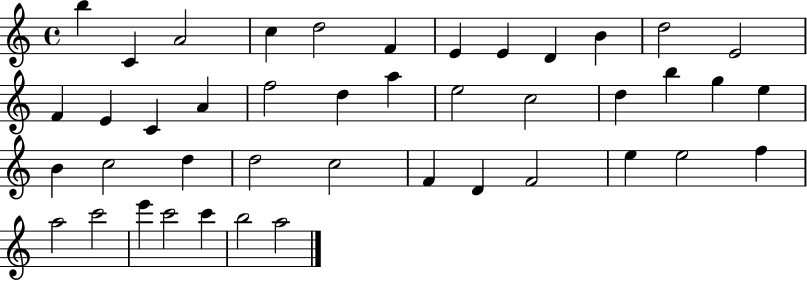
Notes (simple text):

B5/q C4/q A4/h C5/q D5/h F4/q E4/q E4/q D4/q B4/q D5/h E4/h F4/q E4/q C4/q A4/q F5/h D5/q A5/q E5/h C5/h D5/q B5/q G5/q E5/q B4/q C5/h D5/q D5/h C5/h F4/q D4/q F4/h E5/q E5/h F5/q A5/h C6/h E6/q C6/h C6/q B5/h A5/h